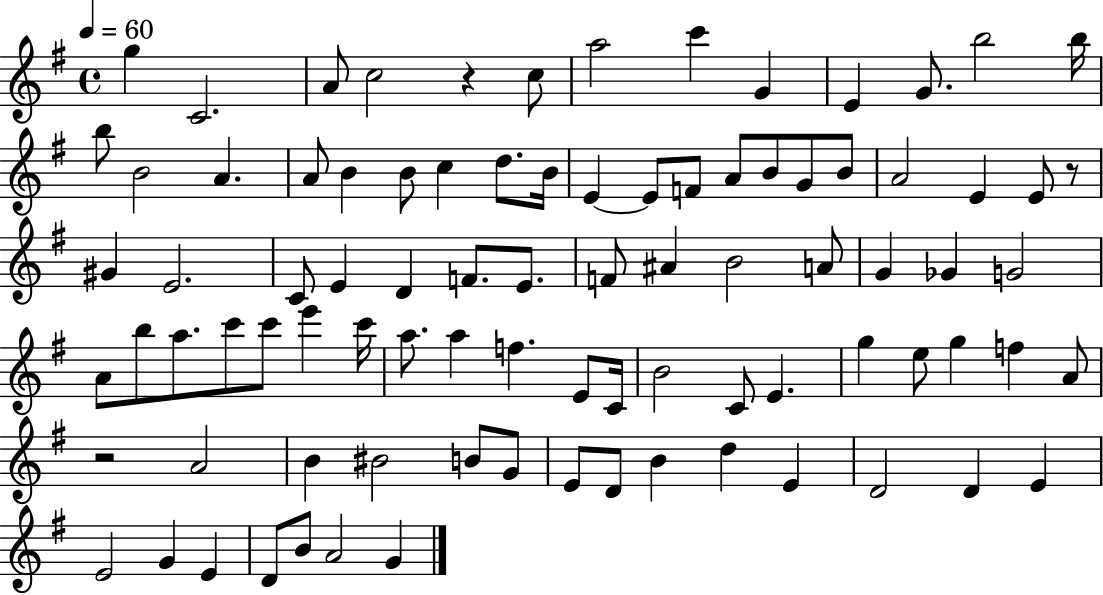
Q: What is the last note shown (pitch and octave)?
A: G4